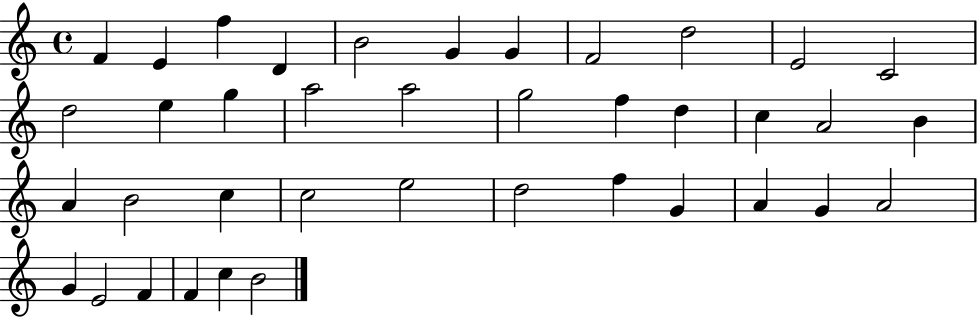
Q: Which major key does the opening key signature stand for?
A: C major